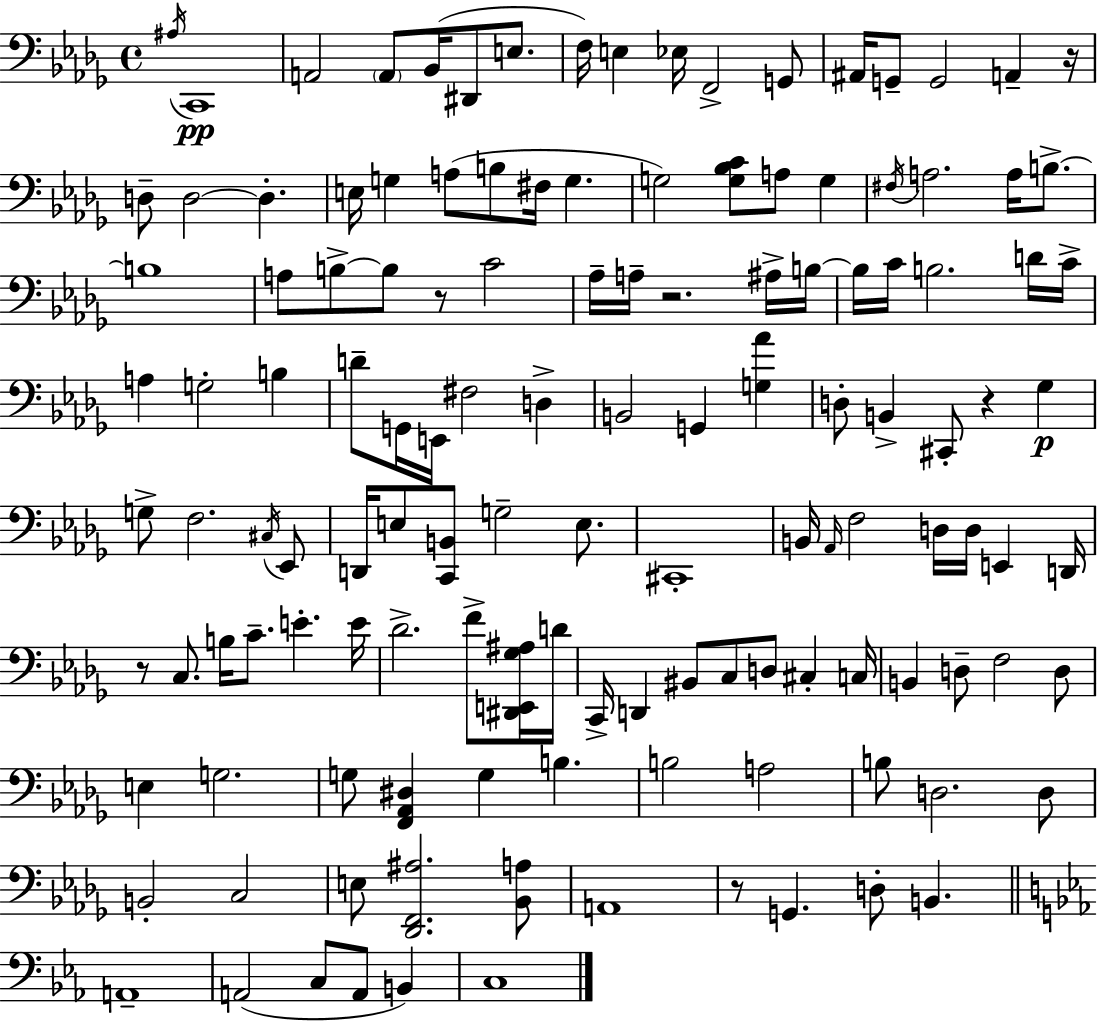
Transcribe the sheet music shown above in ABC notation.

X:1
T:
M:C
L:1/8
K:Bbm clef=bass
{/^A,/2} !pp!C,,8 | =A,,4 =A,, (B,,/2 ^D,, =E,3/2 | F,/2) =E,2 _E,/2 !accent!F,,4 =G,, | ^A,,/2 !tenuto!=G,, =G,,4 !tenuto!=A,,2 z/2 |
!tenuto!=D, =D,4- .=D,3 | =E,/2 =G,2 (=A, =B, ^F,/2 =G,3 | =G,4) [=G,B,C] =A, =G,2 | {/^F,/2} =A,6 =A,/2 !accent!=B,3/2- |
=B,8 | =A, !accent!=B,- =B, z C4 | !tenuto!A,/2 !tenuto!=A,/2 z6 !accent!^A,/2 =B,/2- | =B,/2 C/2 =B,6 =D/2 !accent!C/2 |
=A,2 .=G,4 =B,2 | !tenuto!=D =G,,/2 =E,,/2 ^F,4 !accent!=D,2 | =B,,4 =G,,2 [=G,A]2 | .=D, !accent!=B,,2 .^C,, z2 !p!G,2 |
!accent!=G, F,6 {/^C,/2} E,, | =D,,/2 =E, [C,,=B,,] !tenuto!=G,4 =E,3/2 | .^C,,8 | =B,,/2 {A,,/2} F,4 =D,/2 =D,/2 =E,,2 =D,,/2 |
z C,3/2 =B,/2 !tenuto!C3/2 .=E3 =E/2 | !accent!D6 !accent!F [^D,,=E,,G,^A,]/2 =D/2 | !accent!C,,/2 =D,,2 ^B,, C, =D, .^C,2 =C,/2 | =B,,2 !tenuto!=D, F,4 =D, |
=E,2 =G,6 | =G, [F,,A,,^D,]2 =G,2 =B,3 | =B,4 =A,4 | =B, =D,6 =D, |
.=B,,4 C,4 | =E, [D,,F,,^A,]6 [B,,=A,] | =A,,8 | z =G,,3 .=D, =B,,3 ||
K:Eb clef=bass
!tenuto!=A,,8 | (=A,,4 C, =A,, =B,,2) | C,8 |]